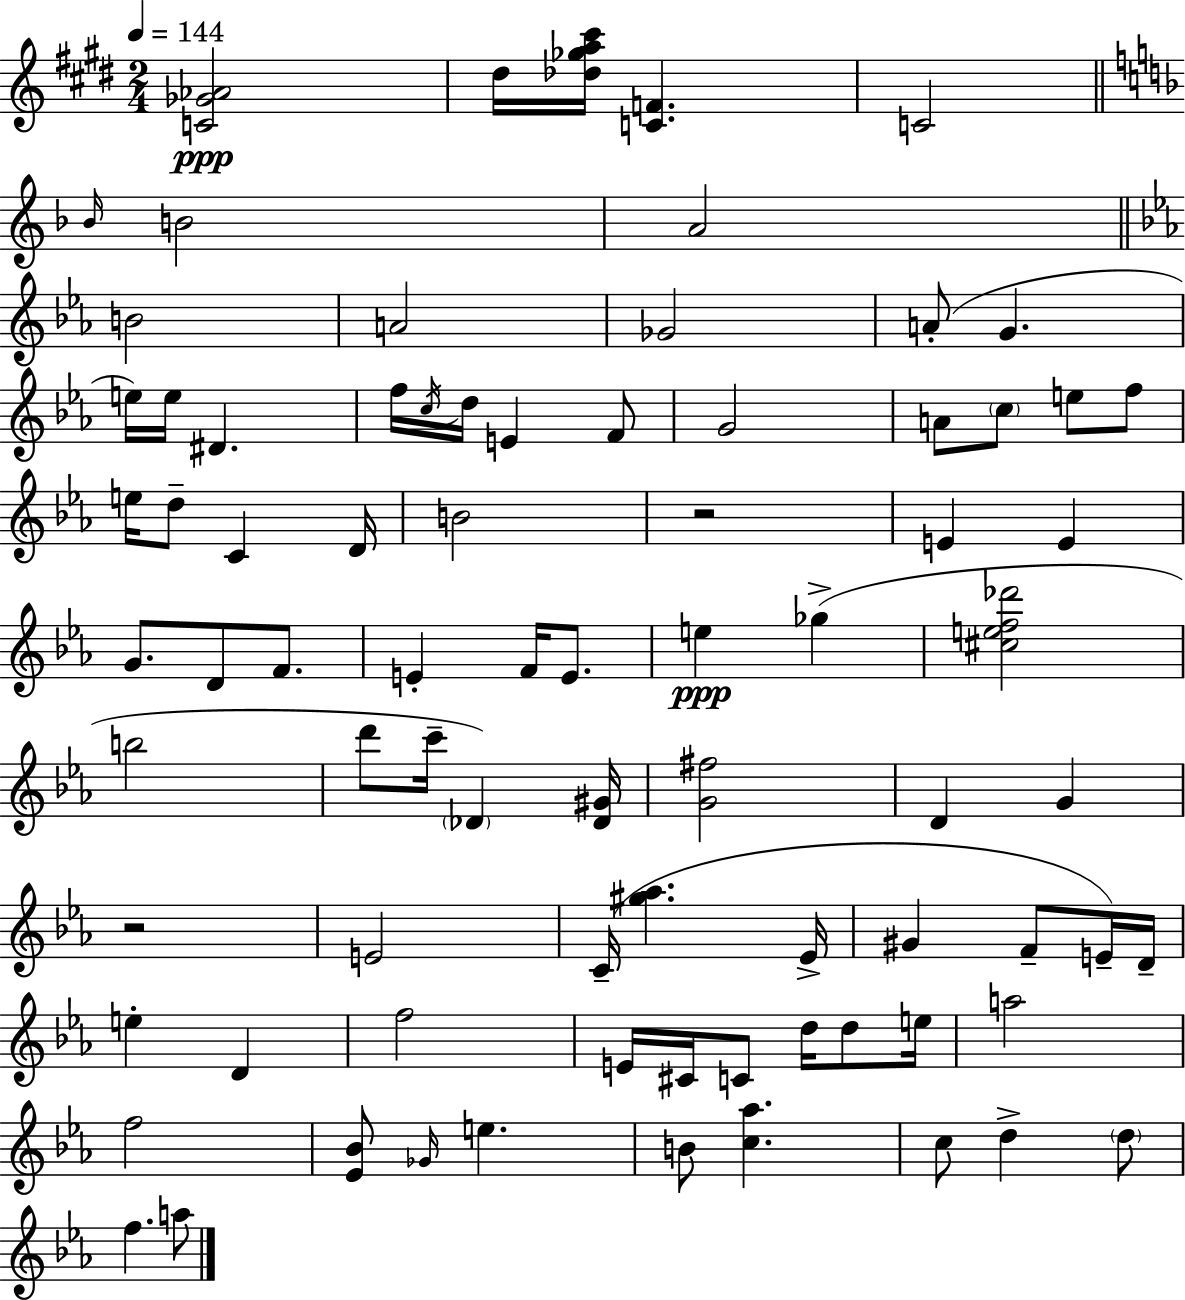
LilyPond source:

{
  \clef treble
  \numericTimeSignature
  \time 2/4
  \key e \major
  \tempo 4 = 144
  <c' ges' aes'>2\ppp | dis''16 <des'' ges'' a'' cis'''>16 <c' f'>4. | c'2 | \bar "||" \break \key d \minor \grace { bes'16 } b'2 | a'2 | \bar "||" \break \key ees \major b'2 | a'2 | ges'2 | a'8-.( g'4. | \break e''16) e''16 dis'4. | f''16 \acciaccatura { c''16 } d''16 e'4 f'8 | g'2 | a'8 \parenthesize c''8 e''8 f''8 | \break e''16 d''8-- c'4 d'16 | b'2 | r2 | e'4 e'4 | \break g'8. d'8 f'8. | e'4-. f'16 e'8. | e''4\ppp ges''4->( | <cis'' e'' f'' des'''>2 | \break b''2 | d'''8 c'''16-- \parenthesize des'4) <des' gis'>16 | <g' fis''>2 | d'4 g'4 | \break r2 | e'2 | c'16--( <gis'' aes''>4. ees'16-> | gis'4 f'8-- e'16--) d'16-- | \break e''4-. d'4 | f''2 | e'16 cis'16 c'8 d''16 d''8 e''16 | a''2 | \break f''2 | <ees' bes'>8 \grace { ges'16 } e''4. | b'8 <c'' aes''>4. | c''8 d''4-> \parenthesize d''8 | \break f''4. a''8 | \bar "|."
}